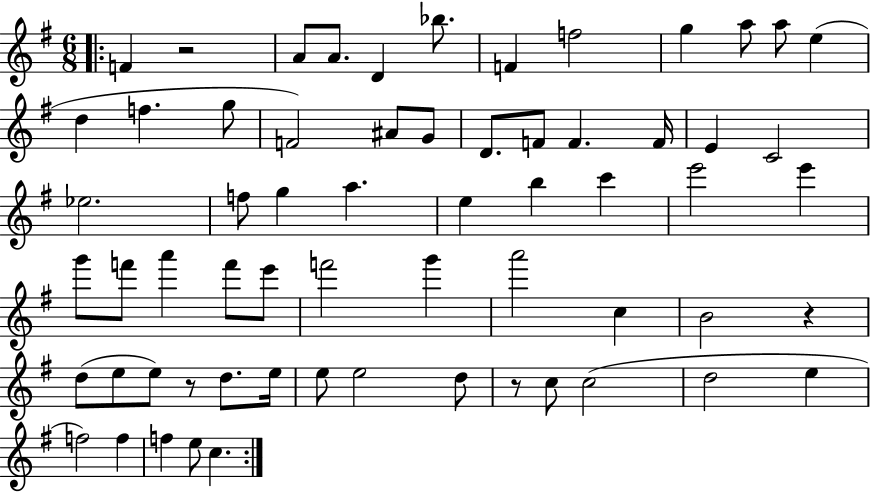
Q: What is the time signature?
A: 6/8